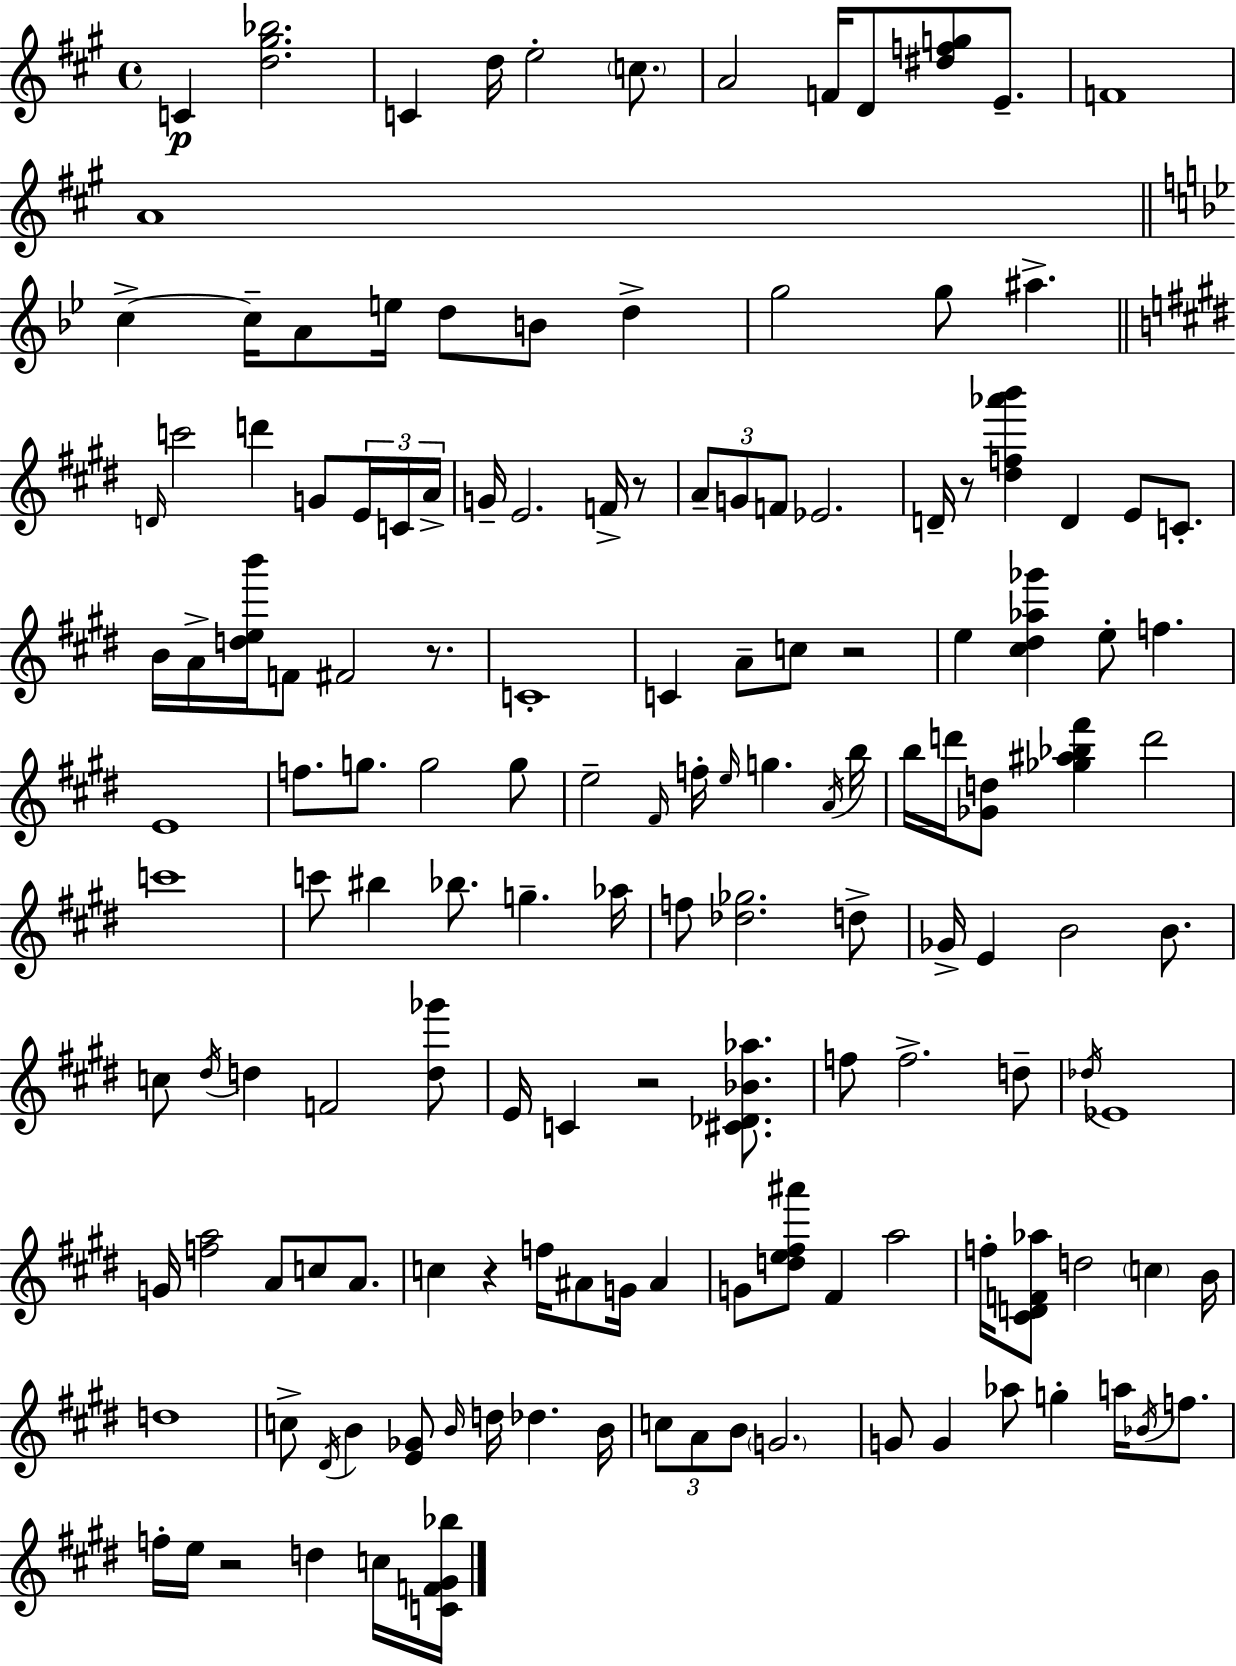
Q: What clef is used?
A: treble